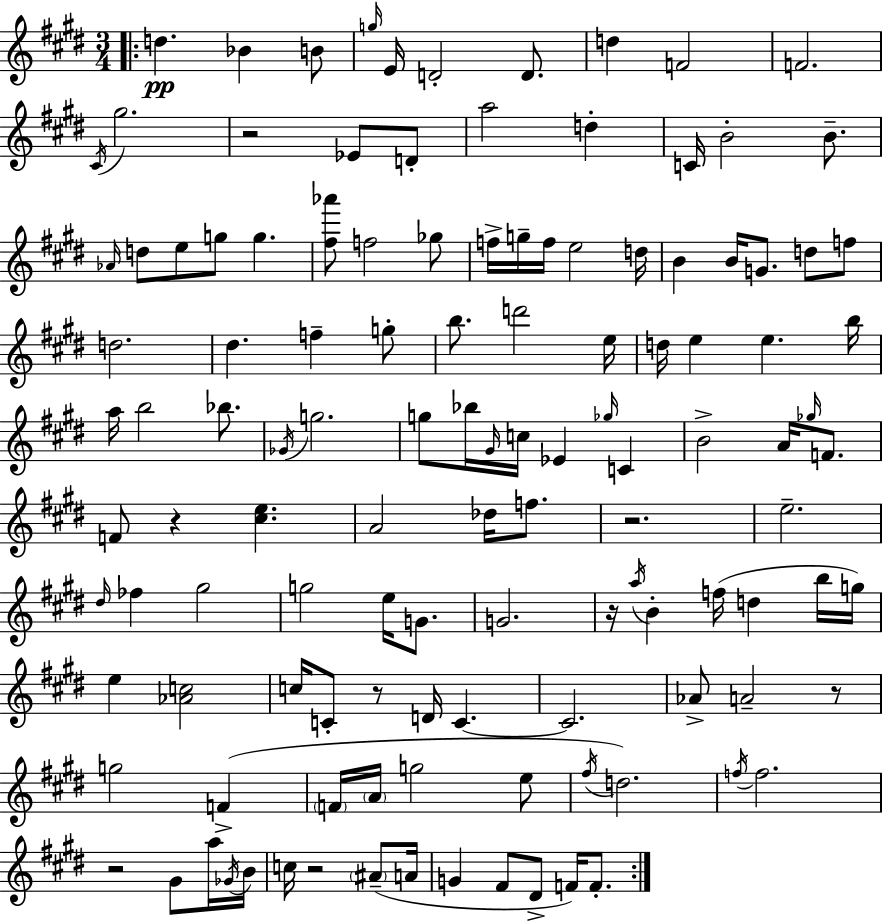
D5/q. Bb4/q B4/e {G5/s} E4/s D4/h D4/e. D5/q F4/h F4/h. {C#4/s} G#5/h. R/h Eb4/e D4/e A5/h D5/q C4/s B4/h B4/e. {Ab4/s} D5/e E5/e G5/e G5/q. [F#5,Ab6]/e F5/h Gb5/e F5/s G5/s F5/s E5/h D5/s B4/q B4/s G4/e. D5/e F5/e D5/h. D#5/q. F5/q G5/e B5/e. D6/h E5/s D5/s E5/q E5/q. B5/s A5/s B5/h Bb5/e. {Gb4/s} G5/h. G5/e Bb5/s {G#4/s} C5/s Eb4/q {Gb5/s} C4/q B4/h A4/s {Gb5/s} F4/e. F4/e R/q [C#5,E5]/q. A4/h Db5/s F5/e. R/h. E5/h. {D#5/s} Fb5/q G#5/h G5/h E5/s G4/e. G4/h. R/s {A5/s} B4/q F5/s D5/q B5/s G5/s E5/q [Ab4,C5]/h C5/s C4/e R/e D4/s C4/q. C4/h. Ab4/e A4/h R/e G5/h F4/q F4/s A4/s G5/h E5/e {F#5/s} D5/h. {F5/s} F5/h. R/h G#4/e A5/s {Gb4/s} B4/s C5/s R/h A#4/e A4/s G4/q F#4/e D#4/e F4/s F4/e.